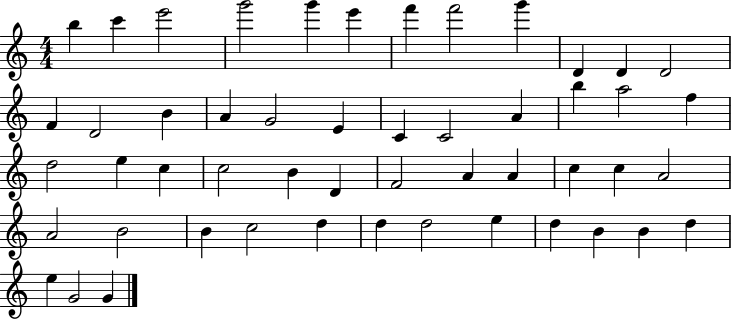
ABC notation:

X:1
T:
M:4/4
L:1/8
K:C
b2 c'2 e'4 | g'4 g'2 e'2 | f'2 f'4 g'2 | D2 D2 D4 |
F2 D4 B2 | A2 G4 E2 | C2 C4 A2 | b2 a4 f2 |
d4 e2 c2 | c4 B2 D2 | F4 A2 A2 | c2 c2 A4 |
A4 B4 | B2 c4 d2 | d2 d4 e2 | d2 B2 B2 d2 |
e2 G4 G2 |]